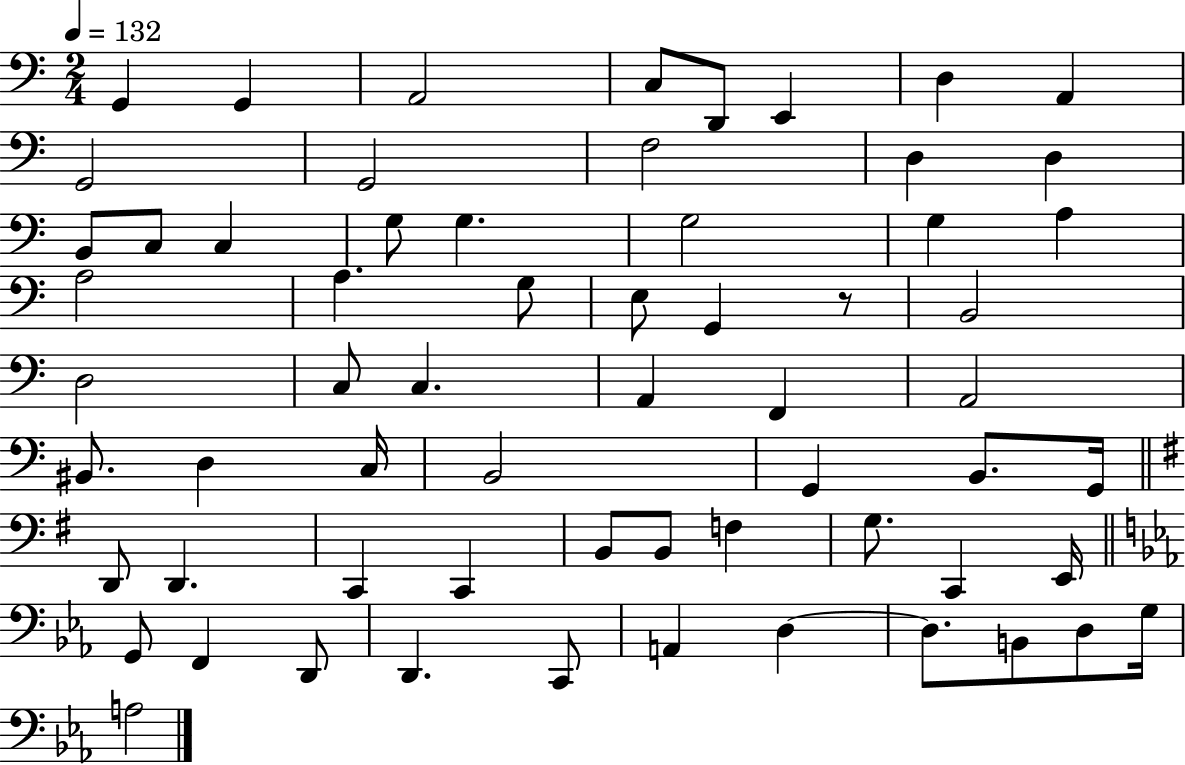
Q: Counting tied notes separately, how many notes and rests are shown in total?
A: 63